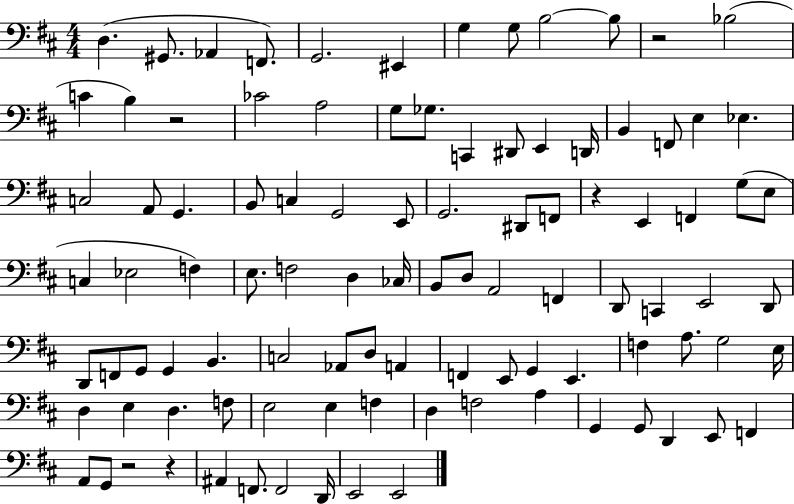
{
  \clef bass
  \numericTimeSignature
  \time 4/4
  \key d \major
  d4.( gis,8. aes,4 f,8.) | g,2. eis,4 | g4 g8 b2~ b8 | r2 bes2( | \break c'4 b4) r2 | ces'2 a2 | g8 ges8. c,4 dis,8 e,4 d,16 | b,4 f,8 e4 ees4. | \break c2 a,8 g,4. | b,8 c4 g,2 e,8 | g,2. dis,8 f,8 | r4 e,4 f,4 g8( e8 | \break c4 ees2 f4) | e8. f2 d4 ces16 | b,8 d8 a,2 f,4 | d,8 c,4 e,2 d,8 | \break d,8 f,8 g,8 g,4 b,4. | c2 aes,8 d8 a,4 | f,4 e,8 g,4 e,4. | f4 a8. g2 e16 | \break d4 e4 d4. f8 | e2 e4 f4 | d4 f2 a4 | g,4 g,8 d,4 e,8 f,4 | \break a,8 g,8 r2 r4 | ais,4 f,8. f,2 d,16 | e,2 e,2 | \bar "|."
}